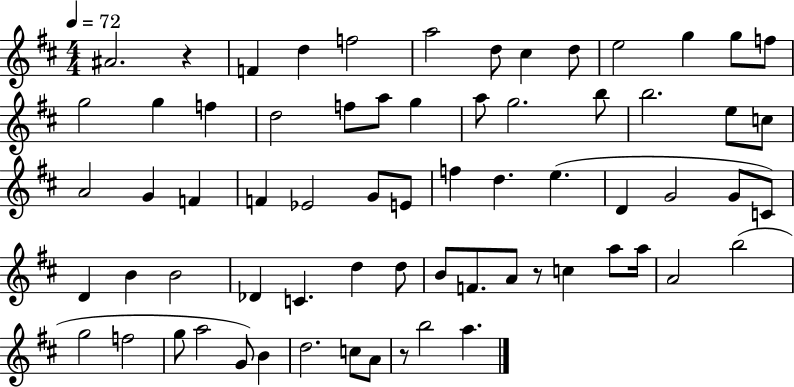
X:1
T:
M:4/4
L:1/8
Q:1/4=72
K:D
^A6 z2 | =F2 d2 =f4 | a4 d c2 d | e4 g2 g =f |
g4 g2 =f2 | d4 =f a g2 | a g6 b | b6 e =c |
A4 G2 =F2 | =F2 _E4 G =E | =f2 d3 (e3 | D2 G4 G =C) |
D2 B2 B4 | _D2 =C3 =d2 =d | B =F3/2 A z =c2 a a/2 | A4 (b4 |
g4 =f4 | g a4 G) B2 | d6 =c A | z b4 a3 |]